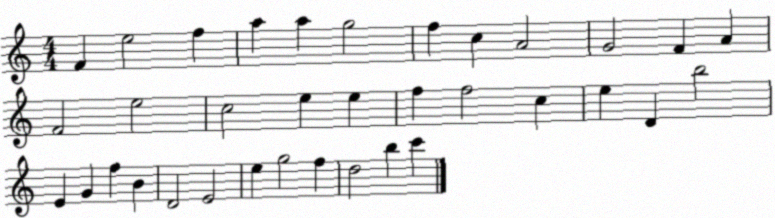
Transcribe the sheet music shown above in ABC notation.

X:1
T:
M:4/4
L:1/8
K:C
F2 e4 f2 | a2 a2 g4 | f2 c2 A4 | G4 F2 A2 |
F4 e4 | c4 e2 e2 | f2 f4 c2 | e2 D2 b4 |
E2 G2 f2 B2 | D4 E4 | e2 g4 f2 | d4 b2 c'2 |]